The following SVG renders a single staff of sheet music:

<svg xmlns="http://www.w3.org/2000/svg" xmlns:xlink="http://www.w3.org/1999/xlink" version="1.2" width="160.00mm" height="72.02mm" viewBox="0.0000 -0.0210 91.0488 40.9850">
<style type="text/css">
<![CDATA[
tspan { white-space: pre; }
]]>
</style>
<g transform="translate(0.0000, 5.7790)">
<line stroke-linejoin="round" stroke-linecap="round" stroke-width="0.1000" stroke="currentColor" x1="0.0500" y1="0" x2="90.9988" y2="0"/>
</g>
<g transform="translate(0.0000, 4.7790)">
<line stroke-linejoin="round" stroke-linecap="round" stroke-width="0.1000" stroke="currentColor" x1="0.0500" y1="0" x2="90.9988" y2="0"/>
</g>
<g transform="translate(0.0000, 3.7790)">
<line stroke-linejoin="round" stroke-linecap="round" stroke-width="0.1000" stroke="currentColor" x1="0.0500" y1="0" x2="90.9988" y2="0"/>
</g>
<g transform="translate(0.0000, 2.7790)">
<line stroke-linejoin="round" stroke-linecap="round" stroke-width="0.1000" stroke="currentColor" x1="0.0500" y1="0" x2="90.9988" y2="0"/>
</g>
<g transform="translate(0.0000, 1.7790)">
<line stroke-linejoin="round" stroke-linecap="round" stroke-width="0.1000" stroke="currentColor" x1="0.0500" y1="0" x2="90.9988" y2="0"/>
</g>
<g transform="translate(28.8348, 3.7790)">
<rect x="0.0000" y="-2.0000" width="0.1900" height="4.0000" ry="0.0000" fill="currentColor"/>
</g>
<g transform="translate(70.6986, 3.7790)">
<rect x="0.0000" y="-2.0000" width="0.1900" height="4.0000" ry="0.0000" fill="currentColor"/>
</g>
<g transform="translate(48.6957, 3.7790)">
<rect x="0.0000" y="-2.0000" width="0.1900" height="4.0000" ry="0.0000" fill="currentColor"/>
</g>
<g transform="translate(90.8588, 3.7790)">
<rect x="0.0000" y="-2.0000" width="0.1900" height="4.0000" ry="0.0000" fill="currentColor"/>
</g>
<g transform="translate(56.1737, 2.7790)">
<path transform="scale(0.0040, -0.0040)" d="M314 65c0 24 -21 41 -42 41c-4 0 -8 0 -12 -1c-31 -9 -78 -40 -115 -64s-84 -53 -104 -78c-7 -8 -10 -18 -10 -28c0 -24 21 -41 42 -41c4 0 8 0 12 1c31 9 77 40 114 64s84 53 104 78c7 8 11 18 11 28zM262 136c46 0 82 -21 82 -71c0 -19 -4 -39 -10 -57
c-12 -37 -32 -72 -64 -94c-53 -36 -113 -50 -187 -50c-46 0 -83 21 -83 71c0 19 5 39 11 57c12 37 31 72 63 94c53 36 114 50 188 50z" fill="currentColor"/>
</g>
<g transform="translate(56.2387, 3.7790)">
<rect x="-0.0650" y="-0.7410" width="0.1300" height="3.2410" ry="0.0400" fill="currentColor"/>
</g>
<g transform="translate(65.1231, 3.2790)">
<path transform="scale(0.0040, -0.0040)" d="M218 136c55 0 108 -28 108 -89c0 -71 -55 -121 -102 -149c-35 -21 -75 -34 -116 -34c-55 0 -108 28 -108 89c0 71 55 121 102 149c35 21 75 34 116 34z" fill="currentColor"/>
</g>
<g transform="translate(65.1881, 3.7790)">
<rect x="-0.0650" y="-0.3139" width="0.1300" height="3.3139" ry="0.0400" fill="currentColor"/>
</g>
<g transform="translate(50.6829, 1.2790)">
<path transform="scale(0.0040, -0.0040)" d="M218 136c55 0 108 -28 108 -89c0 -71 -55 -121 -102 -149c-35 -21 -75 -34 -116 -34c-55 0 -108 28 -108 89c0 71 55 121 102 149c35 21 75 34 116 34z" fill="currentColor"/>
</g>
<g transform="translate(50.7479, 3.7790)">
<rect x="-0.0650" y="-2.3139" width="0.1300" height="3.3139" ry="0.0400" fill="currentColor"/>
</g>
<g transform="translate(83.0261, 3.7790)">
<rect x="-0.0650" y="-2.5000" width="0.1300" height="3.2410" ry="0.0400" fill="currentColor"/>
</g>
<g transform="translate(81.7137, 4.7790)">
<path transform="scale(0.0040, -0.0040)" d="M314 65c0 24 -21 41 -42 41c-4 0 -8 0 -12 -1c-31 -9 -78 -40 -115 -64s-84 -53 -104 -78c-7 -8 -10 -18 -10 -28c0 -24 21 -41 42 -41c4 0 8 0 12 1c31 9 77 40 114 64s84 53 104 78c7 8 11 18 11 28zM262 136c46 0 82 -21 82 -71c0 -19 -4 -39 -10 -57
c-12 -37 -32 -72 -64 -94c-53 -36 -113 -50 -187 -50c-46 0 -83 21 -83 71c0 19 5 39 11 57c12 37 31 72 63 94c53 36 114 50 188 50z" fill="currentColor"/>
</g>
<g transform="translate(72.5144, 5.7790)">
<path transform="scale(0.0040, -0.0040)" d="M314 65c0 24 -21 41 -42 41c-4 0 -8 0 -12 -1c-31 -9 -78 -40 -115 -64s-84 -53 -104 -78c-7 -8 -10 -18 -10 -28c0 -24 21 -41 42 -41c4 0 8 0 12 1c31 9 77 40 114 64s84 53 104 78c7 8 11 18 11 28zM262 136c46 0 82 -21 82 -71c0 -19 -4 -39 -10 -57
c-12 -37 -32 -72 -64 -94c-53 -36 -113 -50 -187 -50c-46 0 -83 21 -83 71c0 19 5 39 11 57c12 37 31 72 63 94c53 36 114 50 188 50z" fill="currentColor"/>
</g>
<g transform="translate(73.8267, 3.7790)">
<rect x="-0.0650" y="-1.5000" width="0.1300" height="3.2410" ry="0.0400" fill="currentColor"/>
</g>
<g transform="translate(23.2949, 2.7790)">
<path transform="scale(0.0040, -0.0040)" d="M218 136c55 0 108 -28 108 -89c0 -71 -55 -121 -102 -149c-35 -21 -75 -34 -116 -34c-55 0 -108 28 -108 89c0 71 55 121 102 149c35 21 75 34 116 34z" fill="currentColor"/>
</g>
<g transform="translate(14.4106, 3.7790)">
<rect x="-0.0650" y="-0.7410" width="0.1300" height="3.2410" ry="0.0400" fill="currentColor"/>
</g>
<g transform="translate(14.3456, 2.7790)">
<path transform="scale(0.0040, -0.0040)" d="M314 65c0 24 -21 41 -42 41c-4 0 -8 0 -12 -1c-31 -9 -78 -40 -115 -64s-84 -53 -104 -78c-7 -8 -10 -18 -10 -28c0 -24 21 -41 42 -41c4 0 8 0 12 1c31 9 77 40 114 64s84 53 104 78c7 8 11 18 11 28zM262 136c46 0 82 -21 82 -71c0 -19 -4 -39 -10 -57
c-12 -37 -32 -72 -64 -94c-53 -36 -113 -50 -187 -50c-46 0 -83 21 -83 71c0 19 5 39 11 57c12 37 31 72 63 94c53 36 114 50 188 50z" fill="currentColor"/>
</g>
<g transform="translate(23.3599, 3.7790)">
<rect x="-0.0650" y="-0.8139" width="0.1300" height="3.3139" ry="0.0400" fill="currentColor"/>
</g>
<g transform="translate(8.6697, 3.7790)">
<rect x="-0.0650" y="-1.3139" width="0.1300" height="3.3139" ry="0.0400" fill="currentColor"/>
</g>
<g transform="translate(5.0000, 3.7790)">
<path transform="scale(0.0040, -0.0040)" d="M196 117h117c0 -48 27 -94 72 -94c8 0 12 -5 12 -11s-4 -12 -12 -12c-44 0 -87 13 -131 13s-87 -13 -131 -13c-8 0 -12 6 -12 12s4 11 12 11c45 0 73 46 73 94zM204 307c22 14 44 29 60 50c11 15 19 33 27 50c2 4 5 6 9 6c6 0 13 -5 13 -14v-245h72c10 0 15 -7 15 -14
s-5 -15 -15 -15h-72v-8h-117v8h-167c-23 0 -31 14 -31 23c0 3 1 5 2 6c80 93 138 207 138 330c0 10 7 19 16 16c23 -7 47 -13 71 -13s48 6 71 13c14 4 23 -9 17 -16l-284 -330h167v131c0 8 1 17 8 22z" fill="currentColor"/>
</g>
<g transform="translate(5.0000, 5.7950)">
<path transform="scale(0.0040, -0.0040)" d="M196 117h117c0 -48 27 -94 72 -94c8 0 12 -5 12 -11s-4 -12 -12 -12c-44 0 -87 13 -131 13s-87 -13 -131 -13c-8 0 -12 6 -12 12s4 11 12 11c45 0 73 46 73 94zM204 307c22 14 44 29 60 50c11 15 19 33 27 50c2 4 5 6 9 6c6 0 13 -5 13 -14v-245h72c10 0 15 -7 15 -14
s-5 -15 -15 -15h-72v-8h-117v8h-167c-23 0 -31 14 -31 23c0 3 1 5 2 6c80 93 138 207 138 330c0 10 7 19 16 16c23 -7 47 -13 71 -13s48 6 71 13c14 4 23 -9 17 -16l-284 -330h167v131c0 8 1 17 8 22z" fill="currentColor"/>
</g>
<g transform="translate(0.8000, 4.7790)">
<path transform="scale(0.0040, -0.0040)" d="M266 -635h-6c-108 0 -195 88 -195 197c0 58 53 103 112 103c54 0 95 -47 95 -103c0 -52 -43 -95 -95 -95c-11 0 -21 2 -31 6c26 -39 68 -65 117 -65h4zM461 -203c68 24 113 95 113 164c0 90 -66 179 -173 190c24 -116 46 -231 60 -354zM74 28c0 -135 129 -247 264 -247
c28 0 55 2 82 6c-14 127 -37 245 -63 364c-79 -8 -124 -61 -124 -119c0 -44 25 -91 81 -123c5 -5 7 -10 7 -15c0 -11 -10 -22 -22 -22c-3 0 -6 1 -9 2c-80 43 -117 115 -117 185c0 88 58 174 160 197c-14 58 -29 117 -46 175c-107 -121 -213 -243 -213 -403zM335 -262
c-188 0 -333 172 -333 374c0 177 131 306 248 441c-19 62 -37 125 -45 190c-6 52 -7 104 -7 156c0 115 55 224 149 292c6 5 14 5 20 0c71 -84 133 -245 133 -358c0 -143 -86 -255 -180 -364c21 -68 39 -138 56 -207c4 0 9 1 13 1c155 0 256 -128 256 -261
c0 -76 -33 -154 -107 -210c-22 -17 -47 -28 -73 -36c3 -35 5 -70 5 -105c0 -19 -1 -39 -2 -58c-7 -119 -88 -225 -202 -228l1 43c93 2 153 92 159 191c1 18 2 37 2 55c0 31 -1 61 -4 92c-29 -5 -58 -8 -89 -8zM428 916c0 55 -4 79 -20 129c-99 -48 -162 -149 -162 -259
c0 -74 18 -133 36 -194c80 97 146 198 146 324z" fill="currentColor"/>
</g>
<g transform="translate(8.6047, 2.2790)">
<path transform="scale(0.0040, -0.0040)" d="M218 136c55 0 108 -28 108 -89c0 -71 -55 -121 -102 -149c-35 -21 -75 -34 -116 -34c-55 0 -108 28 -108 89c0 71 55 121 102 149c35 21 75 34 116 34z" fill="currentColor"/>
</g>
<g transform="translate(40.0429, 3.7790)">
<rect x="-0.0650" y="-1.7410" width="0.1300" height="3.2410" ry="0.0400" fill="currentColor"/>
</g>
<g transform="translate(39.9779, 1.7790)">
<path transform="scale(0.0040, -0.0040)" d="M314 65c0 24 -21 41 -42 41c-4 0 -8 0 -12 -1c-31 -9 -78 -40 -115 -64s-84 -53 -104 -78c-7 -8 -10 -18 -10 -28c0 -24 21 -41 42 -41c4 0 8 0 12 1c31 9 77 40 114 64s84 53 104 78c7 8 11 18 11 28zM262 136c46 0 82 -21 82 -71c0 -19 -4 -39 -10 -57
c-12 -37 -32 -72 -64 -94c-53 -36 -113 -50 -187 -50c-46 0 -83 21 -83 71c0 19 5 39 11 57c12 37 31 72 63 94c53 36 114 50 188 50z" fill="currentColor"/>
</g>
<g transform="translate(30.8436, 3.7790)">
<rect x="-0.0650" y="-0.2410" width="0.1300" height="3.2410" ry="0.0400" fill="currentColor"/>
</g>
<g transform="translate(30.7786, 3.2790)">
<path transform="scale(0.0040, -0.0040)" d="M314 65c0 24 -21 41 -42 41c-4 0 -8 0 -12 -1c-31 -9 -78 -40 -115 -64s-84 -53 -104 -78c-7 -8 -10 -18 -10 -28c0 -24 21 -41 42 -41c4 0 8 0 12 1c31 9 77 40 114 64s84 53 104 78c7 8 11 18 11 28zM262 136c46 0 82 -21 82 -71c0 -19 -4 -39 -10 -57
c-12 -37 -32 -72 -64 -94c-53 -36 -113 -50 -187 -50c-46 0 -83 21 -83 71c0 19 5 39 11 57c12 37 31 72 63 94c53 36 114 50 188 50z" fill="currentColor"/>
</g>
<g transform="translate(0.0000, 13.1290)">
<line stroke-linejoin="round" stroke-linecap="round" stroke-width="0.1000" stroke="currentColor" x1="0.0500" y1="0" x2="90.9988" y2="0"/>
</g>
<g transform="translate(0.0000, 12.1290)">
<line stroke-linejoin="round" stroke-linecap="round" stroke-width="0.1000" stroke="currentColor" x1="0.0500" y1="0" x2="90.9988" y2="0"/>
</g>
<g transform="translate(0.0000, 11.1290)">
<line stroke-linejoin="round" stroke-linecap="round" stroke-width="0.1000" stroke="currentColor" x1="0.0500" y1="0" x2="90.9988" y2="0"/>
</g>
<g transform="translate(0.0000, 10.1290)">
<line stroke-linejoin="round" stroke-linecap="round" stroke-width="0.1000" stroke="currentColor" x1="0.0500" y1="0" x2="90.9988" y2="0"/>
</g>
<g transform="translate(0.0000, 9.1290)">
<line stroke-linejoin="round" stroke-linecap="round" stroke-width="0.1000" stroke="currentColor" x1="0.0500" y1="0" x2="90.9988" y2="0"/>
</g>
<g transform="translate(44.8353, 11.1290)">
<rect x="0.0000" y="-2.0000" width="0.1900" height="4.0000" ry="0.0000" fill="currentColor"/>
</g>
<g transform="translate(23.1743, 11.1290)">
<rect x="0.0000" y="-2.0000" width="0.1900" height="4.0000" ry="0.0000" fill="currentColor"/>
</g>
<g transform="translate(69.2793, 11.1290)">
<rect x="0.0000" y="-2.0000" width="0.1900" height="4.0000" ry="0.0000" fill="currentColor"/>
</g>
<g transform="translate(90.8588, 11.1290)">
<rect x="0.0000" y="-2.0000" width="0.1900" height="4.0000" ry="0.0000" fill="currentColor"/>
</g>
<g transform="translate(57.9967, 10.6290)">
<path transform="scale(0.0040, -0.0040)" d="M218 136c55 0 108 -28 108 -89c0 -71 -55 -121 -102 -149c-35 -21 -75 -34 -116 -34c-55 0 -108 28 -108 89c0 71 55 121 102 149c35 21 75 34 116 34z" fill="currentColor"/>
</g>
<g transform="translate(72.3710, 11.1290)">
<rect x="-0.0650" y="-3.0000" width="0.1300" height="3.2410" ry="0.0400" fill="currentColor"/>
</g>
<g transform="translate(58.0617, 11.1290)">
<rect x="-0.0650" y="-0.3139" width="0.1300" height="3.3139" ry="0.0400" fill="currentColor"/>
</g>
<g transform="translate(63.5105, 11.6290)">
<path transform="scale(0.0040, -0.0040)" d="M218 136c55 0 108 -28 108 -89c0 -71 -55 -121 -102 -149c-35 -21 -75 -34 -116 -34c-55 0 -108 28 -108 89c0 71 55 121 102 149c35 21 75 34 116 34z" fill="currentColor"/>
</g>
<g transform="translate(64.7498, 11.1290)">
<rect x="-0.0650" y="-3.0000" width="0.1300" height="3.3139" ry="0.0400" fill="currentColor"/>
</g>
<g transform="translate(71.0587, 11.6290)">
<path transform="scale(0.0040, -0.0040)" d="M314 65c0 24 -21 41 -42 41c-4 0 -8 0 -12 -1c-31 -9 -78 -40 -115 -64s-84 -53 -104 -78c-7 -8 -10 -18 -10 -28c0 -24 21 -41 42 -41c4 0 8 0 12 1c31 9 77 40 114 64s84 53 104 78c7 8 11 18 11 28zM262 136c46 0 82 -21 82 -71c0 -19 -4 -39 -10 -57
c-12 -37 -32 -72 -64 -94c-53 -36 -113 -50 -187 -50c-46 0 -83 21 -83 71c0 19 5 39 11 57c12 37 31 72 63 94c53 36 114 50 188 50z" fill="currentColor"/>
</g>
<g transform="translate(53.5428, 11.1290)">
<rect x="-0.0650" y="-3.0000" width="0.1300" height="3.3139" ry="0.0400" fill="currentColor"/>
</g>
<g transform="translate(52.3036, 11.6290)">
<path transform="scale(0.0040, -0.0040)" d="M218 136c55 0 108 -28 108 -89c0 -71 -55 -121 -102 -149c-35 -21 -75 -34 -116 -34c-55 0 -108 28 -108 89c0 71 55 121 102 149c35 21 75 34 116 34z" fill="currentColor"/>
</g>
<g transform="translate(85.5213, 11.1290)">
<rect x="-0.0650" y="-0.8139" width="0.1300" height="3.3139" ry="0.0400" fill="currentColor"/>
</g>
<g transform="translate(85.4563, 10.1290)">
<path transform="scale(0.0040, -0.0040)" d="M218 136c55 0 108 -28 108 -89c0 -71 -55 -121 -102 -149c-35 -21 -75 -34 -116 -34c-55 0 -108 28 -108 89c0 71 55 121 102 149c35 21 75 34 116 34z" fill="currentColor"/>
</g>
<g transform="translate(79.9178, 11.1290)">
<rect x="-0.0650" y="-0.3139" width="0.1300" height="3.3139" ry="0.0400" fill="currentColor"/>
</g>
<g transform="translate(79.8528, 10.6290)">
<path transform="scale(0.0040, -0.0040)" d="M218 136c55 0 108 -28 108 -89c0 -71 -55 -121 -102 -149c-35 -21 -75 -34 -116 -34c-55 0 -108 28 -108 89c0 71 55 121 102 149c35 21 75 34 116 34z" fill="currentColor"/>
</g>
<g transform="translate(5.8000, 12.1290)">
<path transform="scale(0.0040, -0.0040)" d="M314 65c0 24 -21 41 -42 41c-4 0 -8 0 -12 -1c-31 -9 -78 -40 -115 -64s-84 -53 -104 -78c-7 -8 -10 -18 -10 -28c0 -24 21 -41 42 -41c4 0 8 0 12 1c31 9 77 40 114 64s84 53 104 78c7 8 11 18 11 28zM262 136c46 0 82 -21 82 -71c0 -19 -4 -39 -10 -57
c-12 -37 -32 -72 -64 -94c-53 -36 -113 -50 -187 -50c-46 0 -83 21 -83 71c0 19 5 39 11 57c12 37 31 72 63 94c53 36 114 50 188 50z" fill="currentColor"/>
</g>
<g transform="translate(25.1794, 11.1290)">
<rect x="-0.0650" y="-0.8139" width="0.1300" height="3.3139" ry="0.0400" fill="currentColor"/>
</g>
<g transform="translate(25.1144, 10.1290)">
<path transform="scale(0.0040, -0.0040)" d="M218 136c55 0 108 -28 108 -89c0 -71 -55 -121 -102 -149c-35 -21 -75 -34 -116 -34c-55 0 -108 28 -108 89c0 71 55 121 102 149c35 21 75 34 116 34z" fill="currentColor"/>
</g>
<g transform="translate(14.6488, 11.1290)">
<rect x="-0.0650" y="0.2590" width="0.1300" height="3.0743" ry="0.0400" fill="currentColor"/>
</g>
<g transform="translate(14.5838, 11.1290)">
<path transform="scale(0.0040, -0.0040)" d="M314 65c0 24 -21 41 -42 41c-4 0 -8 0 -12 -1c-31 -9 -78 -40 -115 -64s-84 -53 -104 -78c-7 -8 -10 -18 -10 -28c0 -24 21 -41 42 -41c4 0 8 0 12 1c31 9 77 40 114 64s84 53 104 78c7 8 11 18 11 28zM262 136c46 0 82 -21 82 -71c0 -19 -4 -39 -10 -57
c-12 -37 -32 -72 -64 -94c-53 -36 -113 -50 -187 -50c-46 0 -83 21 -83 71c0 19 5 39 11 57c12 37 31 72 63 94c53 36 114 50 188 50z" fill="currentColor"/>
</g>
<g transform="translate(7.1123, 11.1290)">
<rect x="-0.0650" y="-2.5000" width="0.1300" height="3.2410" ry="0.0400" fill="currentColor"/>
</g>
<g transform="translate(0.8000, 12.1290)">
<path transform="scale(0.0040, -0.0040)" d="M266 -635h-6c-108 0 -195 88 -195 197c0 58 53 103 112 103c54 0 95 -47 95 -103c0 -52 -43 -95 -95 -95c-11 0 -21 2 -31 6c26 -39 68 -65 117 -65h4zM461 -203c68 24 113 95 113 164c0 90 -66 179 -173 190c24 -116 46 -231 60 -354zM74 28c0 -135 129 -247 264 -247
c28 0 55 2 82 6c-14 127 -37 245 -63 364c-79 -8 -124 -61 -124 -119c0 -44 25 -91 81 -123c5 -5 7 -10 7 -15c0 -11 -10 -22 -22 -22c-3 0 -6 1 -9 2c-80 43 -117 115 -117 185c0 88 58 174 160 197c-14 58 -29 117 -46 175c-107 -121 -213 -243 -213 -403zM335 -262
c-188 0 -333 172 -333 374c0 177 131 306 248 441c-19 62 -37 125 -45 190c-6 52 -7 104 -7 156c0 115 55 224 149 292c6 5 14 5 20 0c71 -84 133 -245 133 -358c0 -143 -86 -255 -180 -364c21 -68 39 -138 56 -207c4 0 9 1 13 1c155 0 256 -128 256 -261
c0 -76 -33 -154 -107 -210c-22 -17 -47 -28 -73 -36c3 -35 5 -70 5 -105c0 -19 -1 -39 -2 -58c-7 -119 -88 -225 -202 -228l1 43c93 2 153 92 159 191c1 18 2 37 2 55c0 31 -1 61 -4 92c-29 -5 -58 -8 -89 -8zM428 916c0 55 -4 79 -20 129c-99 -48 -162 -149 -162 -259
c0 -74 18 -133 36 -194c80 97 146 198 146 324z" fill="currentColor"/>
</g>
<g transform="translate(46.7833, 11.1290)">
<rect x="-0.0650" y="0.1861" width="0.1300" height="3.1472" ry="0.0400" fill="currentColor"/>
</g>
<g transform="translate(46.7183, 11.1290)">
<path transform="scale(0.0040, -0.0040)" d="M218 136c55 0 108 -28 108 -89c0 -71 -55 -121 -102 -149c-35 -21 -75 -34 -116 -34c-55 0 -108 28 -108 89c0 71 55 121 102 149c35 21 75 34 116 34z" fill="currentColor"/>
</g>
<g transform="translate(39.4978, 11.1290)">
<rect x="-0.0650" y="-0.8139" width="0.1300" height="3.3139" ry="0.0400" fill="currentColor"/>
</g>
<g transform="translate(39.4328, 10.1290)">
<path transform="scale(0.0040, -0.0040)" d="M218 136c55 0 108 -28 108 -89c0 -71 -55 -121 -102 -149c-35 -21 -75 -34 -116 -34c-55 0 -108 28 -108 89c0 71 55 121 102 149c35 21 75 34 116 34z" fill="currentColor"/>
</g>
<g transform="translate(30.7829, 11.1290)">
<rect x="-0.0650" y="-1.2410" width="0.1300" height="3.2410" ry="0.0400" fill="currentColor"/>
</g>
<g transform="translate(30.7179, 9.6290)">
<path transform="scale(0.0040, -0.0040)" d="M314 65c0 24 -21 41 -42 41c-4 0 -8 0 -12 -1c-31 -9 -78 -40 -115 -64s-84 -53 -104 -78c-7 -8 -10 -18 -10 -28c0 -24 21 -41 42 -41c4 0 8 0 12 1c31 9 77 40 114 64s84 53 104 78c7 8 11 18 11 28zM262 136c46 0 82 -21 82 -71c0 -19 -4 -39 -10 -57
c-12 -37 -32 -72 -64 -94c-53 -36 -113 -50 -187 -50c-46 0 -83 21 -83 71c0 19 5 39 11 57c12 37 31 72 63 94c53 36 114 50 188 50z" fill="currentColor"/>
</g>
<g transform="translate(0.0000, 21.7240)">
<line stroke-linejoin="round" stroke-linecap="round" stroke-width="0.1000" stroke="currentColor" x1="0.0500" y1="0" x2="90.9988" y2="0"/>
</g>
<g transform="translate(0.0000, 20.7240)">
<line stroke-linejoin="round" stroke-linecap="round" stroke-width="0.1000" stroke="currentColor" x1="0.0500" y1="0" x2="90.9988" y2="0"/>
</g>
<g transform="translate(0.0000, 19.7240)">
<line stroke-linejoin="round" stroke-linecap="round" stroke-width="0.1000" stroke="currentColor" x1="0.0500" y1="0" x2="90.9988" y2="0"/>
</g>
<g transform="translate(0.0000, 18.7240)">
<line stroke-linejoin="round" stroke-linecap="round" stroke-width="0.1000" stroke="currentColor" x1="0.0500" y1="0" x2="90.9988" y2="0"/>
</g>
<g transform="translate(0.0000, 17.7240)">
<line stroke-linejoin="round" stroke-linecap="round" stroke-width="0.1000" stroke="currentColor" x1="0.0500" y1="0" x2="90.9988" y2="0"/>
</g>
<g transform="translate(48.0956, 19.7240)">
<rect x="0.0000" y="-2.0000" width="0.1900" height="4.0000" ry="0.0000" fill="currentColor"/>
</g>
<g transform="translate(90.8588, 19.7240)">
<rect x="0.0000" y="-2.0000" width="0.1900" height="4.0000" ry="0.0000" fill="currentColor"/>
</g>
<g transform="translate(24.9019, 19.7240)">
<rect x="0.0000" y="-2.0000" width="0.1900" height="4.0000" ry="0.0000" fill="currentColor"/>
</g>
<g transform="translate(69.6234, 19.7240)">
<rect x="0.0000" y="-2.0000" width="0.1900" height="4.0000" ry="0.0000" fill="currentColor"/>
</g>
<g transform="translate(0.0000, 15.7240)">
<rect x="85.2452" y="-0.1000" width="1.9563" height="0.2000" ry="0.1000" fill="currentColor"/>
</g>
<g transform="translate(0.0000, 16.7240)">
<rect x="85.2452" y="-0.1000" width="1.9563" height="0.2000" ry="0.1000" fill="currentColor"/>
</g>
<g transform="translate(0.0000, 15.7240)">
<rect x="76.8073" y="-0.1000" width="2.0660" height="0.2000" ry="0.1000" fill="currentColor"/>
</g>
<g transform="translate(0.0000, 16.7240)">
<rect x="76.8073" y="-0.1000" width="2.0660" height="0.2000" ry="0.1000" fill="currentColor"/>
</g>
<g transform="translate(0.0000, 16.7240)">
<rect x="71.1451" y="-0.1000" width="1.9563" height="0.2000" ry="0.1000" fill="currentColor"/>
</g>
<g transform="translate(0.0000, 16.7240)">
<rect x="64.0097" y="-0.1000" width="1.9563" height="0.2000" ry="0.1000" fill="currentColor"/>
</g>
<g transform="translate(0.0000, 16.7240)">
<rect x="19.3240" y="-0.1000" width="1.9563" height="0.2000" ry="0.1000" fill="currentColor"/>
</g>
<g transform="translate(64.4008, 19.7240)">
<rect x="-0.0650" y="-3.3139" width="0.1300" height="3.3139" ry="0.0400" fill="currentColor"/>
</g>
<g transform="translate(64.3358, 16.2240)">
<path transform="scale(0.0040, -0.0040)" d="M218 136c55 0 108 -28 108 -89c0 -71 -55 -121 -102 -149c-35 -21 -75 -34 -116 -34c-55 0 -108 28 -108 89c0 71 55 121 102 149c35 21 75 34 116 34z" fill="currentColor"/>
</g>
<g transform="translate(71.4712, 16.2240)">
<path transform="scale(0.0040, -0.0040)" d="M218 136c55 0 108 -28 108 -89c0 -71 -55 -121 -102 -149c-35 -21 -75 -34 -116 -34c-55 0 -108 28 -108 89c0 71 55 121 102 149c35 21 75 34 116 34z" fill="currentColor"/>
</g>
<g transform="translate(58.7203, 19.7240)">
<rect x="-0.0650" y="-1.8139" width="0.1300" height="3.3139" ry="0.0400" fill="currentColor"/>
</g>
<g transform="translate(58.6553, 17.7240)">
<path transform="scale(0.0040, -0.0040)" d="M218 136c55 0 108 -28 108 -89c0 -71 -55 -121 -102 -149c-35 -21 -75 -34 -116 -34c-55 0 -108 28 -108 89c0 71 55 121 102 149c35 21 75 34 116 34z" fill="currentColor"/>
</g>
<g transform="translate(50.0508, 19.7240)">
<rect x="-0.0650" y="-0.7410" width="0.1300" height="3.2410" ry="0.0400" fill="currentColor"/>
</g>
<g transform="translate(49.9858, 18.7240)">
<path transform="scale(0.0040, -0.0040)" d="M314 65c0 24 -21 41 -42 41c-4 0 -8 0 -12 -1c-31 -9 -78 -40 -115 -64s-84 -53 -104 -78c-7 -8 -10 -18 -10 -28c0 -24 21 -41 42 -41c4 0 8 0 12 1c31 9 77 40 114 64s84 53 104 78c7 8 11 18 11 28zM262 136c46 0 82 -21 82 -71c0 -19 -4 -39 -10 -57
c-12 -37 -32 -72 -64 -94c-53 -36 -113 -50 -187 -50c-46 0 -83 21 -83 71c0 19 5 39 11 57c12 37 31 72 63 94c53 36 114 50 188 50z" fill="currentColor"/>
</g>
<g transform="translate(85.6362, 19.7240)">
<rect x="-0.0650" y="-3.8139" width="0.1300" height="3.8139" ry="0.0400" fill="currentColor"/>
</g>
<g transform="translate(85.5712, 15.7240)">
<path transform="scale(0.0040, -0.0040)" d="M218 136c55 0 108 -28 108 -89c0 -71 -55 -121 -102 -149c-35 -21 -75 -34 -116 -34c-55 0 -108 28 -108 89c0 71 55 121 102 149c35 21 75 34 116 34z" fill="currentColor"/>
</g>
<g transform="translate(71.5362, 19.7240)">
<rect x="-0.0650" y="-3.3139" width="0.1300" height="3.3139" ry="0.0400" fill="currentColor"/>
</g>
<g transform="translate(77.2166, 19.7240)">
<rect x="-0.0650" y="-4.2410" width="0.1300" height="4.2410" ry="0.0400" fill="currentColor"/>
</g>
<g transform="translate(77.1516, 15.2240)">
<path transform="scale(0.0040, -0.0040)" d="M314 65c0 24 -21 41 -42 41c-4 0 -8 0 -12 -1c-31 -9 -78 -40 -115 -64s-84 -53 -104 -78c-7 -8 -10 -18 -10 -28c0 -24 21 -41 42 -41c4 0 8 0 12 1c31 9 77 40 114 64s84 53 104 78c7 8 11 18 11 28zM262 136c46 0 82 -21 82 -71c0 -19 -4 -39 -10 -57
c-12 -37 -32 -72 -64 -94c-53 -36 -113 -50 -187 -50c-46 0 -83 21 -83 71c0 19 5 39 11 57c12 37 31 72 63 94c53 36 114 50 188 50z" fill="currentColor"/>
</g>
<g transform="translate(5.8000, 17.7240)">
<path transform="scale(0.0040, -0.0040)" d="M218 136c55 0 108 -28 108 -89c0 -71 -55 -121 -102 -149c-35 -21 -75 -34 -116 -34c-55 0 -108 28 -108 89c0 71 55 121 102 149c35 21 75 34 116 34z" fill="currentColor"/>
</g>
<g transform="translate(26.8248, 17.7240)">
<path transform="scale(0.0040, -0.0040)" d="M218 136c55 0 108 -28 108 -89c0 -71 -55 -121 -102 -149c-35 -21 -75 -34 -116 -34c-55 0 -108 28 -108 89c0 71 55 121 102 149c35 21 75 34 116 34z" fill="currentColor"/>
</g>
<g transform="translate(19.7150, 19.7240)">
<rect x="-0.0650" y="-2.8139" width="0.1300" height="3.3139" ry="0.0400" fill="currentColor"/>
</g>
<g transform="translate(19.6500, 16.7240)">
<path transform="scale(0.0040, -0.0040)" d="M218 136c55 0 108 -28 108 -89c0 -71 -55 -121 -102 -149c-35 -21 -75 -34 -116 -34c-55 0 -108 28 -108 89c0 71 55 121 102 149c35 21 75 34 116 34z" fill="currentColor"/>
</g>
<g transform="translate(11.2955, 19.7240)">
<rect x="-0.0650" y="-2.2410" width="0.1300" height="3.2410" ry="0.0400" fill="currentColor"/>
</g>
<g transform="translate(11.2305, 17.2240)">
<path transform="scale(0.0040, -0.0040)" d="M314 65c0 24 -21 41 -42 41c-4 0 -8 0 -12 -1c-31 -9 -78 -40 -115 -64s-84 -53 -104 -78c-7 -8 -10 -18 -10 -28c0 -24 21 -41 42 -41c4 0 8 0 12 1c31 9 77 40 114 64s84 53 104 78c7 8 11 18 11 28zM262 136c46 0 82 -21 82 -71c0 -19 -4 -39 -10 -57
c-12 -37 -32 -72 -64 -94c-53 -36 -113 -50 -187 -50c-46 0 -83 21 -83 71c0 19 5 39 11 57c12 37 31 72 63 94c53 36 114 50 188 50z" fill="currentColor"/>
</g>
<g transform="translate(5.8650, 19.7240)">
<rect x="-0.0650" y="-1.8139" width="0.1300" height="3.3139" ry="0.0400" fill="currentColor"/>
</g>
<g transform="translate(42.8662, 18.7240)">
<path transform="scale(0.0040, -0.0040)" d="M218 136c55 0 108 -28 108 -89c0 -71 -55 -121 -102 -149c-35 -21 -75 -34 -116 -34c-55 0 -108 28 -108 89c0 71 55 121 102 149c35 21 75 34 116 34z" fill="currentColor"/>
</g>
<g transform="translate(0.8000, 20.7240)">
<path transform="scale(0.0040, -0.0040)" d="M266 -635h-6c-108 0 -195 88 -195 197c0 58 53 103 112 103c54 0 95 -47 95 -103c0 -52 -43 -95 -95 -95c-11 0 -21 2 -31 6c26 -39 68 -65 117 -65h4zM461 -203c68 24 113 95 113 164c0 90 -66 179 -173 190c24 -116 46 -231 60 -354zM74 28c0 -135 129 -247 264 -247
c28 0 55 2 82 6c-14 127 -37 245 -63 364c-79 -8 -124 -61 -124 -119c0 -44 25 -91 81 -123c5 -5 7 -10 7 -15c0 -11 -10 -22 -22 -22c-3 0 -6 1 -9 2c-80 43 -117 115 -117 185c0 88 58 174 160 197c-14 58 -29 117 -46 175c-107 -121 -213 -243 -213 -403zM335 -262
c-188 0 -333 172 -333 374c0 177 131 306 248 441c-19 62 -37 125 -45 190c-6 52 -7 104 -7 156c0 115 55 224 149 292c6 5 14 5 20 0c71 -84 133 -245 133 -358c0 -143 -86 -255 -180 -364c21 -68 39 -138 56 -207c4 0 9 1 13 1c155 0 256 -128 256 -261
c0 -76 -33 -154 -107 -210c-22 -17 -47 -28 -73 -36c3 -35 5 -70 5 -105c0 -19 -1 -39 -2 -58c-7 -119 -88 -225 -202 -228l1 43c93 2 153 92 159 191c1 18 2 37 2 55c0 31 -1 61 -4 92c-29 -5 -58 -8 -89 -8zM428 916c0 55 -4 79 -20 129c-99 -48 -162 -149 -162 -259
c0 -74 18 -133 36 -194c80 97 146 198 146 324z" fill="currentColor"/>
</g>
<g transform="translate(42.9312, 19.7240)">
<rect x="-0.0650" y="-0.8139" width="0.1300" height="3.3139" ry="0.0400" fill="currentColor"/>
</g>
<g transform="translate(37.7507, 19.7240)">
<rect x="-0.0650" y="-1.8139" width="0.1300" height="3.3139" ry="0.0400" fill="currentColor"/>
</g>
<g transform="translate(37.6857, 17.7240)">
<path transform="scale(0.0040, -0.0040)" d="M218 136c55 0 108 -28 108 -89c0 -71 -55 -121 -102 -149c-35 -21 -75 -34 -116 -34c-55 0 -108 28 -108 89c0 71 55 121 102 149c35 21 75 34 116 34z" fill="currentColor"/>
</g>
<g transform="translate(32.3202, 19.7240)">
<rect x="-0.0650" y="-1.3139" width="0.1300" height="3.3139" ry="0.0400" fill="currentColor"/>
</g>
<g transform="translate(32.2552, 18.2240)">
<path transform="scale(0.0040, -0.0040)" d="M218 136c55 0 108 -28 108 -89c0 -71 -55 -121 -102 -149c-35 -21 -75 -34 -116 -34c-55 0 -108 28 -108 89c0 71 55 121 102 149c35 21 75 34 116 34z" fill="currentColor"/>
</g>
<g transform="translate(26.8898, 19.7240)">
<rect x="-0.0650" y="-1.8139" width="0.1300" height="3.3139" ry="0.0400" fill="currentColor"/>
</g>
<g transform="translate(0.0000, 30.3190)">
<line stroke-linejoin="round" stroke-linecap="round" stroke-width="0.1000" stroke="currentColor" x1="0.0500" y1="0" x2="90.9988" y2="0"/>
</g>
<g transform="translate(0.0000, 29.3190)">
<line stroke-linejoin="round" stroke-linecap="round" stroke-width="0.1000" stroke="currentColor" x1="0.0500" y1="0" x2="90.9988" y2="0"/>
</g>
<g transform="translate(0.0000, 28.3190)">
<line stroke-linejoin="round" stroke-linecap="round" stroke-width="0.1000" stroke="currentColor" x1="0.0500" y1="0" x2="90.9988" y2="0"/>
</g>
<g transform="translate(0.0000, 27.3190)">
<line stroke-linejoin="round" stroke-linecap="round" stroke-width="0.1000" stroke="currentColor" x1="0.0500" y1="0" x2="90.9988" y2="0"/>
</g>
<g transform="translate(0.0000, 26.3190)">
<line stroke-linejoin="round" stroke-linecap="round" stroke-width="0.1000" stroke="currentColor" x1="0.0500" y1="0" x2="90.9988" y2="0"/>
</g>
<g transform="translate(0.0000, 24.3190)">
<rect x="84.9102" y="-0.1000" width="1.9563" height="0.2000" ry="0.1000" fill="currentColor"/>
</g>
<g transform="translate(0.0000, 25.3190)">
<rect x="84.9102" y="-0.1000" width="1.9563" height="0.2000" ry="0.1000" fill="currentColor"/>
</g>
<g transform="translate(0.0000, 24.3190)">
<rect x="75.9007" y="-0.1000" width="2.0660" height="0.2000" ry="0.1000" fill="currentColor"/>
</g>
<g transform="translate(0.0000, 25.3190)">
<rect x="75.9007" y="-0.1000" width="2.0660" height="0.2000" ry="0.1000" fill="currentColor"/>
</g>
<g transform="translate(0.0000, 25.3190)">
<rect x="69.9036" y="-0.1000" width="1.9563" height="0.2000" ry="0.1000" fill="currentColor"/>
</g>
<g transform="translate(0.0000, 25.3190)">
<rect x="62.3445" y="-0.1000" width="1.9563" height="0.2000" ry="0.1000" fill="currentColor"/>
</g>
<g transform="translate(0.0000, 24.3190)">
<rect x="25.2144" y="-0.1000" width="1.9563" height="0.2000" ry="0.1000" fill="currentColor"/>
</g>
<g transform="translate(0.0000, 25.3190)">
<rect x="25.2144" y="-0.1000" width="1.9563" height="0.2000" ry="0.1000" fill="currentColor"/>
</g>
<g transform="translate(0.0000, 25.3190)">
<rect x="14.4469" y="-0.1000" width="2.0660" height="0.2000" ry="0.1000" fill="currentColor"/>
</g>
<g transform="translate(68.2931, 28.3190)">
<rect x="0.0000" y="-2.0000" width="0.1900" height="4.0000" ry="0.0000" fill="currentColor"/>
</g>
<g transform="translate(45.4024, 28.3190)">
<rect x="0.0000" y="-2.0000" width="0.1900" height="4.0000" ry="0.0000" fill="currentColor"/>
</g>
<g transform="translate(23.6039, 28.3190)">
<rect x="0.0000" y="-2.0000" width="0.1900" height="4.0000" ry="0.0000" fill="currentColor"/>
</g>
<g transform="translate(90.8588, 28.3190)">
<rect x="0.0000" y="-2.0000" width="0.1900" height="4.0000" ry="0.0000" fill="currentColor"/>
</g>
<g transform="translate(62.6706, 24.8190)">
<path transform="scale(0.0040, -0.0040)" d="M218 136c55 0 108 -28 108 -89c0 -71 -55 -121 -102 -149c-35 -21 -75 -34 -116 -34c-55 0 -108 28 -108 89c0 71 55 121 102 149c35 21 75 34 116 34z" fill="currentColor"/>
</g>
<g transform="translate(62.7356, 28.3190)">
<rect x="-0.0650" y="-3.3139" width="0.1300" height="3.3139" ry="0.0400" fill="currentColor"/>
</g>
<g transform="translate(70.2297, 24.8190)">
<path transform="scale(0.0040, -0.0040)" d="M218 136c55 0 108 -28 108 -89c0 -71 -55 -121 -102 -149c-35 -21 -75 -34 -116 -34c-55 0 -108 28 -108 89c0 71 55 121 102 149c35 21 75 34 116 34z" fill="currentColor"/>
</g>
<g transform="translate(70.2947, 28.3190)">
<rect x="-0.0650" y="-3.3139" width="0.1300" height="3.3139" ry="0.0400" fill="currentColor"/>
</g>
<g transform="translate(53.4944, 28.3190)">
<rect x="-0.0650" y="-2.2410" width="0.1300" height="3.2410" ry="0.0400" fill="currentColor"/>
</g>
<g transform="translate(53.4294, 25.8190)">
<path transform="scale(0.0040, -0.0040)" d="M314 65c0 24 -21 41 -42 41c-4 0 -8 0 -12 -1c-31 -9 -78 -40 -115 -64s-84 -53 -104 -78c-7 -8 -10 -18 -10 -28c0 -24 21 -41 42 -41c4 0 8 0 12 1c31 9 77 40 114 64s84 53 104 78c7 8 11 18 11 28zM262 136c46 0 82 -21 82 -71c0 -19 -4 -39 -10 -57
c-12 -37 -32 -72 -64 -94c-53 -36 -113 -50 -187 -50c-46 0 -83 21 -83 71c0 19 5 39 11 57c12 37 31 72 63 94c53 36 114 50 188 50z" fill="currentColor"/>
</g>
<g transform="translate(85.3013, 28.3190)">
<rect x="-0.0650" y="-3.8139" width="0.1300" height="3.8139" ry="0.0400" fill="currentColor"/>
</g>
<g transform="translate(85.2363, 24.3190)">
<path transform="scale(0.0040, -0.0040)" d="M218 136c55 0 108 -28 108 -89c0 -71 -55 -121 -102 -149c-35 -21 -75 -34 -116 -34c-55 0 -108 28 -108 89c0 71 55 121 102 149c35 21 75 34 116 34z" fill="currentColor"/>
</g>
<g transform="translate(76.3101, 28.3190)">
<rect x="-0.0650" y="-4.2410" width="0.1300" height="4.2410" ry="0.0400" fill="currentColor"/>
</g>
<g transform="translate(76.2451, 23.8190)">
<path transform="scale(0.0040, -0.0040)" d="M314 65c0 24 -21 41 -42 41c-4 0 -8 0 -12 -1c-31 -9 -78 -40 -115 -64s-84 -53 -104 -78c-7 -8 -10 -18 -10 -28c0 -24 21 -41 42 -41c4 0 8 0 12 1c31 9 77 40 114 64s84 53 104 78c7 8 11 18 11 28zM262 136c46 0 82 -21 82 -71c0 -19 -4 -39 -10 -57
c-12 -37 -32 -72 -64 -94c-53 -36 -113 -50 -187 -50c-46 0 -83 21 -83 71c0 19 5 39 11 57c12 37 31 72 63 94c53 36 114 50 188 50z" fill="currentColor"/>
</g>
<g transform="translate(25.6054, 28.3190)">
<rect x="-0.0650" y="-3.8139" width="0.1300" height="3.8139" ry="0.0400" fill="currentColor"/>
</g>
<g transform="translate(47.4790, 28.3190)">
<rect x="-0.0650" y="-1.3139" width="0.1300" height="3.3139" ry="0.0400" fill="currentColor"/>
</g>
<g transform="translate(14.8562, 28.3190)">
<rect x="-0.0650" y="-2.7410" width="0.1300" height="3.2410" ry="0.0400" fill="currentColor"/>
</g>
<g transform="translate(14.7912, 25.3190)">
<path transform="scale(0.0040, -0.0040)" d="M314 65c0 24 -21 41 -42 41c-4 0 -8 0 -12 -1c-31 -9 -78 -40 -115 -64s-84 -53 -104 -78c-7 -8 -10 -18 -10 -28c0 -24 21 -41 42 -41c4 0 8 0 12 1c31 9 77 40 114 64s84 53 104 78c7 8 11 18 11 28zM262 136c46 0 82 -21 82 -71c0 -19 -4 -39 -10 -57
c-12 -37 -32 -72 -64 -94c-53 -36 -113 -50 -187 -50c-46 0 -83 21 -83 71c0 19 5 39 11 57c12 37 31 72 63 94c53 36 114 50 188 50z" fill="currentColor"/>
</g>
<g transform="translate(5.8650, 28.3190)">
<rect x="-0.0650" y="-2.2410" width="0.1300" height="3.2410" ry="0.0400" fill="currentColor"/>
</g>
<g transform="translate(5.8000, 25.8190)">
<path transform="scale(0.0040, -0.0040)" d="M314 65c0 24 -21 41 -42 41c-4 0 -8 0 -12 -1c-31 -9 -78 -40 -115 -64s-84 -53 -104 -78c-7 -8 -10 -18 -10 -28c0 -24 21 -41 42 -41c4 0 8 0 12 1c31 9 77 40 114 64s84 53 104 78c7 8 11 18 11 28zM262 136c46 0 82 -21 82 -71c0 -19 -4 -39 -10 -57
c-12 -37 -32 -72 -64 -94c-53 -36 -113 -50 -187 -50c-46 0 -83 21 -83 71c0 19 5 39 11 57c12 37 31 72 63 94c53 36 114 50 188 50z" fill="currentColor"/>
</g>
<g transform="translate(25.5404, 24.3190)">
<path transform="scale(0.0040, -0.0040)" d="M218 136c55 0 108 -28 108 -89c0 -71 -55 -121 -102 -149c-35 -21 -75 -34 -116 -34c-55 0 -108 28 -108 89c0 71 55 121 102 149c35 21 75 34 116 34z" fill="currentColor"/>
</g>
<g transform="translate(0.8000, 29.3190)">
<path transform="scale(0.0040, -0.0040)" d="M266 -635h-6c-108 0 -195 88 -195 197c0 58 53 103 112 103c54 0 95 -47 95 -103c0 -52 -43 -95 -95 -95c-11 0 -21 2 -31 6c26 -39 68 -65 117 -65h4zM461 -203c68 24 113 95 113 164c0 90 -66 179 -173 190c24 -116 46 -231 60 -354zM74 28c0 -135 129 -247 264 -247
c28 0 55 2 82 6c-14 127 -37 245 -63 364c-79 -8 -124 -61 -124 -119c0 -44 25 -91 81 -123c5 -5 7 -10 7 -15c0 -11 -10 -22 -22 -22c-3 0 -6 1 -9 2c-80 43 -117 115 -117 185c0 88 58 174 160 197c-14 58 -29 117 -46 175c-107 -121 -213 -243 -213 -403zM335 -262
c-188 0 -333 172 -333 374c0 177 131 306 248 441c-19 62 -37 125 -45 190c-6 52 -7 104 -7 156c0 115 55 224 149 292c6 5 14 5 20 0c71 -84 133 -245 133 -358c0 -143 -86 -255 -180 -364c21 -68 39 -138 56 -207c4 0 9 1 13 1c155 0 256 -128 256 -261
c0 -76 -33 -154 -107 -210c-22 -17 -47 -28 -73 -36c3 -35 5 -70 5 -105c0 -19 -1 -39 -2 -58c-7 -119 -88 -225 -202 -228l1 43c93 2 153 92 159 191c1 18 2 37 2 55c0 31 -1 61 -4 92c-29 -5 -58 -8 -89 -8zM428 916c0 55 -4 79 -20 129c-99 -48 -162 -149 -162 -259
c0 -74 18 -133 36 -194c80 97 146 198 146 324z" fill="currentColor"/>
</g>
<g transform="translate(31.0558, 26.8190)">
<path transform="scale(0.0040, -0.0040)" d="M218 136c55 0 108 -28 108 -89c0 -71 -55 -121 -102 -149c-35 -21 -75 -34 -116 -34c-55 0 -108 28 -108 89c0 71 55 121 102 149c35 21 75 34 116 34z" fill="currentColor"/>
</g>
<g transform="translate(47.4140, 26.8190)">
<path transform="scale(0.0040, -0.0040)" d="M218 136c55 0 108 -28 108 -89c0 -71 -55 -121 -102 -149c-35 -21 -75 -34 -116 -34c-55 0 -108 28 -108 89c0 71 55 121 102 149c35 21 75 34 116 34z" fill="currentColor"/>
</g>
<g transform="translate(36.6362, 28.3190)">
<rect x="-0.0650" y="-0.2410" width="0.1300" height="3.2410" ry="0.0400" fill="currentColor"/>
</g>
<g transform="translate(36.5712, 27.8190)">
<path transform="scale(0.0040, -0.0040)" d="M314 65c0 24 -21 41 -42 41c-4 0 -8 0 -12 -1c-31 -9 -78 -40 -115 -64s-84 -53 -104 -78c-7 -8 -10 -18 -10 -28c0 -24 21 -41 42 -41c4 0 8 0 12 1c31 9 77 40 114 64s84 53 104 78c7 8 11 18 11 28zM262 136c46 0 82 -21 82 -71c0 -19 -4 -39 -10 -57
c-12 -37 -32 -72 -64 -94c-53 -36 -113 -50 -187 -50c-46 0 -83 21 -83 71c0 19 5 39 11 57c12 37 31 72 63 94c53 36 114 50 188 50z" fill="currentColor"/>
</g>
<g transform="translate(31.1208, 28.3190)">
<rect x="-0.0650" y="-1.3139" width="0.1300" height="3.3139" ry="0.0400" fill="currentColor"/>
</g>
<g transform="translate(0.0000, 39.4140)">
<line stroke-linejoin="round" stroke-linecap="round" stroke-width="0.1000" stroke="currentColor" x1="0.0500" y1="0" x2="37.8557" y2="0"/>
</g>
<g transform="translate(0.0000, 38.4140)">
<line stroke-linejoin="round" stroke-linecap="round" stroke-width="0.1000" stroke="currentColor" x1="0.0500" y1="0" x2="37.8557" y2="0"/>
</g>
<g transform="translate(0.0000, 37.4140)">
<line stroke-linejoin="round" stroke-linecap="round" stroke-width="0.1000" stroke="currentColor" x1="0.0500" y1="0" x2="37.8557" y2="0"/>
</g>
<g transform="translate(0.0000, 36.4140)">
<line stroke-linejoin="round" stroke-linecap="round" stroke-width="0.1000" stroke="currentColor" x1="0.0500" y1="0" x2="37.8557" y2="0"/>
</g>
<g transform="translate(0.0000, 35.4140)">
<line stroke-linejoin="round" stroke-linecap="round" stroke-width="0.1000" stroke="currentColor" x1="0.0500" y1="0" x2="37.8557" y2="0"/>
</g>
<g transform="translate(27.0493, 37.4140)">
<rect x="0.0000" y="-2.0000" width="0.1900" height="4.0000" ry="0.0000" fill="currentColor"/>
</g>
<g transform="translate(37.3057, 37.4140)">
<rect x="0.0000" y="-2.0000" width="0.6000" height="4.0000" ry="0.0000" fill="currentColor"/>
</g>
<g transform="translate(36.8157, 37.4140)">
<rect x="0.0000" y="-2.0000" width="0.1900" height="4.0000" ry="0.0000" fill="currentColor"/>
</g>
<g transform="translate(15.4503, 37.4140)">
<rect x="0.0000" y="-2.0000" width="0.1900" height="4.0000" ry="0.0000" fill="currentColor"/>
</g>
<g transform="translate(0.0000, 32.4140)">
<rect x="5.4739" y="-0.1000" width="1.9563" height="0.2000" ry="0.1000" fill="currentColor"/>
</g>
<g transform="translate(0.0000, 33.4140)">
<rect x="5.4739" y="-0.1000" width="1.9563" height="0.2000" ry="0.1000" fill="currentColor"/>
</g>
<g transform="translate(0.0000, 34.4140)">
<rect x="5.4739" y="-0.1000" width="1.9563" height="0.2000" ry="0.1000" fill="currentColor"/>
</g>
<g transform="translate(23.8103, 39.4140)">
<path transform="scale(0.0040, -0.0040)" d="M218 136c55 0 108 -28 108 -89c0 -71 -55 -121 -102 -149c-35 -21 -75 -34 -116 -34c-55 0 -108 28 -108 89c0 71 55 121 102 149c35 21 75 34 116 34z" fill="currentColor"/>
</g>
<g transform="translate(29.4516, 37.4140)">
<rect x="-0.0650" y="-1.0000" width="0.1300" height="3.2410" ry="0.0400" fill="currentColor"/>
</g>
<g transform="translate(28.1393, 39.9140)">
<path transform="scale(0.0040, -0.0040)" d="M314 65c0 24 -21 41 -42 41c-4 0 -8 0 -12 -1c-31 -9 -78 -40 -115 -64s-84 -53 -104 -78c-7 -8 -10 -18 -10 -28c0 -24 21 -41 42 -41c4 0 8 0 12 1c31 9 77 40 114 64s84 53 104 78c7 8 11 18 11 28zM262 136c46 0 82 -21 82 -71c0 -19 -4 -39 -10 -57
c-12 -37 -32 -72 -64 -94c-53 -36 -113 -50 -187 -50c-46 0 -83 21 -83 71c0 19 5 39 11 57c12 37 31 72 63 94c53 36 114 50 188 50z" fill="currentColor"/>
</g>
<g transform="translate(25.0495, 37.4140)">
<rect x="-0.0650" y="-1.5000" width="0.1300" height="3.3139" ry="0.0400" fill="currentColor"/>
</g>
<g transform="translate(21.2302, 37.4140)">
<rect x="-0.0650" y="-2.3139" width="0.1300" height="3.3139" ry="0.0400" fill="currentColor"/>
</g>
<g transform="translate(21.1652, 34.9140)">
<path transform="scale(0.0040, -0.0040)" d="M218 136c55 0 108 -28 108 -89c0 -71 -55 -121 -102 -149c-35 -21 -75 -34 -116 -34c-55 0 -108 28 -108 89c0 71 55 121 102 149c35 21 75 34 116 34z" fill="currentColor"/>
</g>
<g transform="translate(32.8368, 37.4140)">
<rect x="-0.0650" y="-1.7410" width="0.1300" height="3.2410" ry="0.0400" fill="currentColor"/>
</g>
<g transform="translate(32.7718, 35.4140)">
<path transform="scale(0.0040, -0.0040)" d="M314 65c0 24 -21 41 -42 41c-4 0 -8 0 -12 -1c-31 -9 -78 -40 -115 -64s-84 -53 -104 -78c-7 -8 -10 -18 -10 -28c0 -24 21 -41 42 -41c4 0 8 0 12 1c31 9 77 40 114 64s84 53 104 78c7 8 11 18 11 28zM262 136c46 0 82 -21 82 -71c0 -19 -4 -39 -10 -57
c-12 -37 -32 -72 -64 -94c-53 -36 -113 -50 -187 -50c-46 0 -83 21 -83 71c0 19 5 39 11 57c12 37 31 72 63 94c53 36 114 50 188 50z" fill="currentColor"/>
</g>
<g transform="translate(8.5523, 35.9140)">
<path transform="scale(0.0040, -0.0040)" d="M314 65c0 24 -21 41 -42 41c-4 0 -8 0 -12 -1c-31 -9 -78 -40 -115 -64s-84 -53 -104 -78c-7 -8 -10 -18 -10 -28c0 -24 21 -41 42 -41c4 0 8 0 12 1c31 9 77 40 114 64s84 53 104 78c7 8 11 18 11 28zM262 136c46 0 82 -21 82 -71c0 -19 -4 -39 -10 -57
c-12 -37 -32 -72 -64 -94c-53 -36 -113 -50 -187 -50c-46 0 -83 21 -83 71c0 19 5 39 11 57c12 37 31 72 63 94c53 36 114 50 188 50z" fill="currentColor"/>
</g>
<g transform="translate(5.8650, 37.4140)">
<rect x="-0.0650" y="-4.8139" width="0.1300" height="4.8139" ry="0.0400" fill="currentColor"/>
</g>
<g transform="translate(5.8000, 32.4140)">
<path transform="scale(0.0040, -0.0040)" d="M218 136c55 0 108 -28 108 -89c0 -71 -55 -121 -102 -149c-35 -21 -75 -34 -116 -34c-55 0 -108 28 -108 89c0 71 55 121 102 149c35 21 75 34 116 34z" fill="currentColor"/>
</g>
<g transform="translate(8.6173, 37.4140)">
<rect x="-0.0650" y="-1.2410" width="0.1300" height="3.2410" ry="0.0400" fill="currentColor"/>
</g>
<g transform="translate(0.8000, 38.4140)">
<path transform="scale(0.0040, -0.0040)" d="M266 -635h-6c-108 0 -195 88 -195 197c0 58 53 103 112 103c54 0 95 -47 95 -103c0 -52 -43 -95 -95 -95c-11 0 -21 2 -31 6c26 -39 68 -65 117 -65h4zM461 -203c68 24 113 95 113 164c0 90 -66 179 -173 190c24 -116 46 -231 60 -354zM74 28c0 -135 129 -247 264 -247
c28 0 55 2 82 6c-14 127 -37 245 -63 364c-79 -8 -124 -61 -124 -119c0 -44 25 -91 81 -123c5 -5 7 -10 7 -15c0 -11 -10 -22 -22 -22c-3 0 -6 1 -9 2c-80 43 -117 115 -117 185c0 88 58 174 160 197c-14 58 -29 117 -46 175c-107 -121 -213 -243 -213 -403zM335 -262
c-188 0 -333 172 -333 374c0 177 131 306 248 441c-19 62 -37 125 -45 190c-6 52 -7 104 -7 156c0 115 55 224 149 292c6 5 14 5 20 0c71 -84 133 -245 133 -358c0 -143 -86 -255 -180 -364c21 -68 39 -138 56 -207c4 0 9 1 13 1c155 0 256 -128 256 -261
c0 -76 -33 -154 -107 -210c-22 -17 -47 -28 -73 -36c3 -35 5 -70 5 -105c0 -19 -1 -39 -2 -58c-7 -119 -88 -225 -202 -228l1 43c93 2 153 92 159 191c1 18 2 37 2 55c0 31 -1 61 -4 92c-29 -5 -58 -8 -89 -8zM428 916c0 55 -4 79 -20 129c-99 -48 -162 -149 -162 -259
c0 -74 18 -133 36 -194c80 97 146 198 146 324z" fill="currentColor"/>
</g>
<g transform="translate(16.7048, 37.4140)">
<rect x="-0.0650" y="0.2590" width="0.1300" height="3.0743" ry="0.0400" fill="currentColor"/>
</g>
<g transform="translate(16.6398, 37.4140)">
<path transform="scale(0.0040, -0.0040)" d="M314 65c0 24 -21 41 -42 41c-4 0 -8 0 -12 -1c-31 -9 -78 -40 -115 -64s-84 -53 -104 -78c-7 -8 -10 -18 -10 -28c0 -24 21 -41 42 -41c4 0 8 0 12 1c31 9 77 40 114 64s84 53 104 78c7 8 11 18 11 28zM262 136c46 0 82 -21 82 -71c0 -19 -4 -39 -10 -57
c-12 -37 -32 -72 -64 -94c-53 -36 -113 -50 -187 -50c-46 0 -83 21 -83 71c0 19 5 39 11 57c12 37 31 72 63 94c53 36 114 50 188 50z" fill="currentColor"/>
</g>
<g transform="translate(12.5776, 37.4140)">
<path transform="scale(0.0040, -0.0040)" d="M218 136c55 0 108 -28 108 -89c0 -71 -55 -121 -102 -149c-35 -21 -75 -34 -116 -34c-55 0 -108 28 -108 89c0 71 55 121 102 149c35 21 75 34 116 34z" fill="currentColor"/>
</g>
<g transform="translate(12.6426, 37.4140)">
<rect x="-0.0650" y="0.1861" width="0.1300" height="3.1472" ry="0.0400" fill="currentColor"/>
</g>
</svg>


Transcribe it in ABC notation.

X:1
T:
M:4/4
L:1/8
K:C
e2 d4 d2 | c4 f4 | g2 d4 c2 | E4 G4 |
G4 B4 | d2 e4 d2 | B2 A2 c2 A2 | A4 c2 d2 |
f2 g4 a2 | f2 e2 f2 d2 | d4 f2 b2 | b2 d'4 c'2 |
g4 a4 | c'2 e2 c4 | e2 g4 b2 | b2 d'4 c'2 |
e'2 e4 B2 | B4 g2 E2 | D4 f4 |]